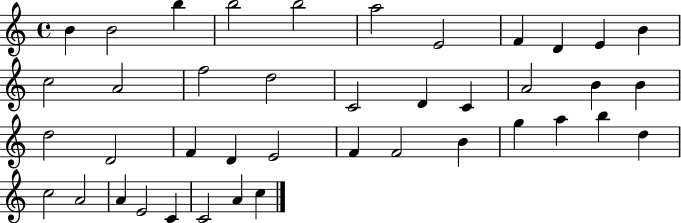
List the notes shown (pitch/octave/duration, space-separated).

B4/q B4/h B5/q B5/h B5/h A5/h E4/h F4/q D4/q E4/q B4/q C5/h A4/h F5/h D5/h C4/h D4/q C4/q A4/h B4/q B4/q D5/h D4/h F4/q D4/q E4/h F4/q F4/h B4/q G5/q A5/q B5/q D5/q C5/h A4/h A4/q E4/h C4/q C4/h A4/q C5/q